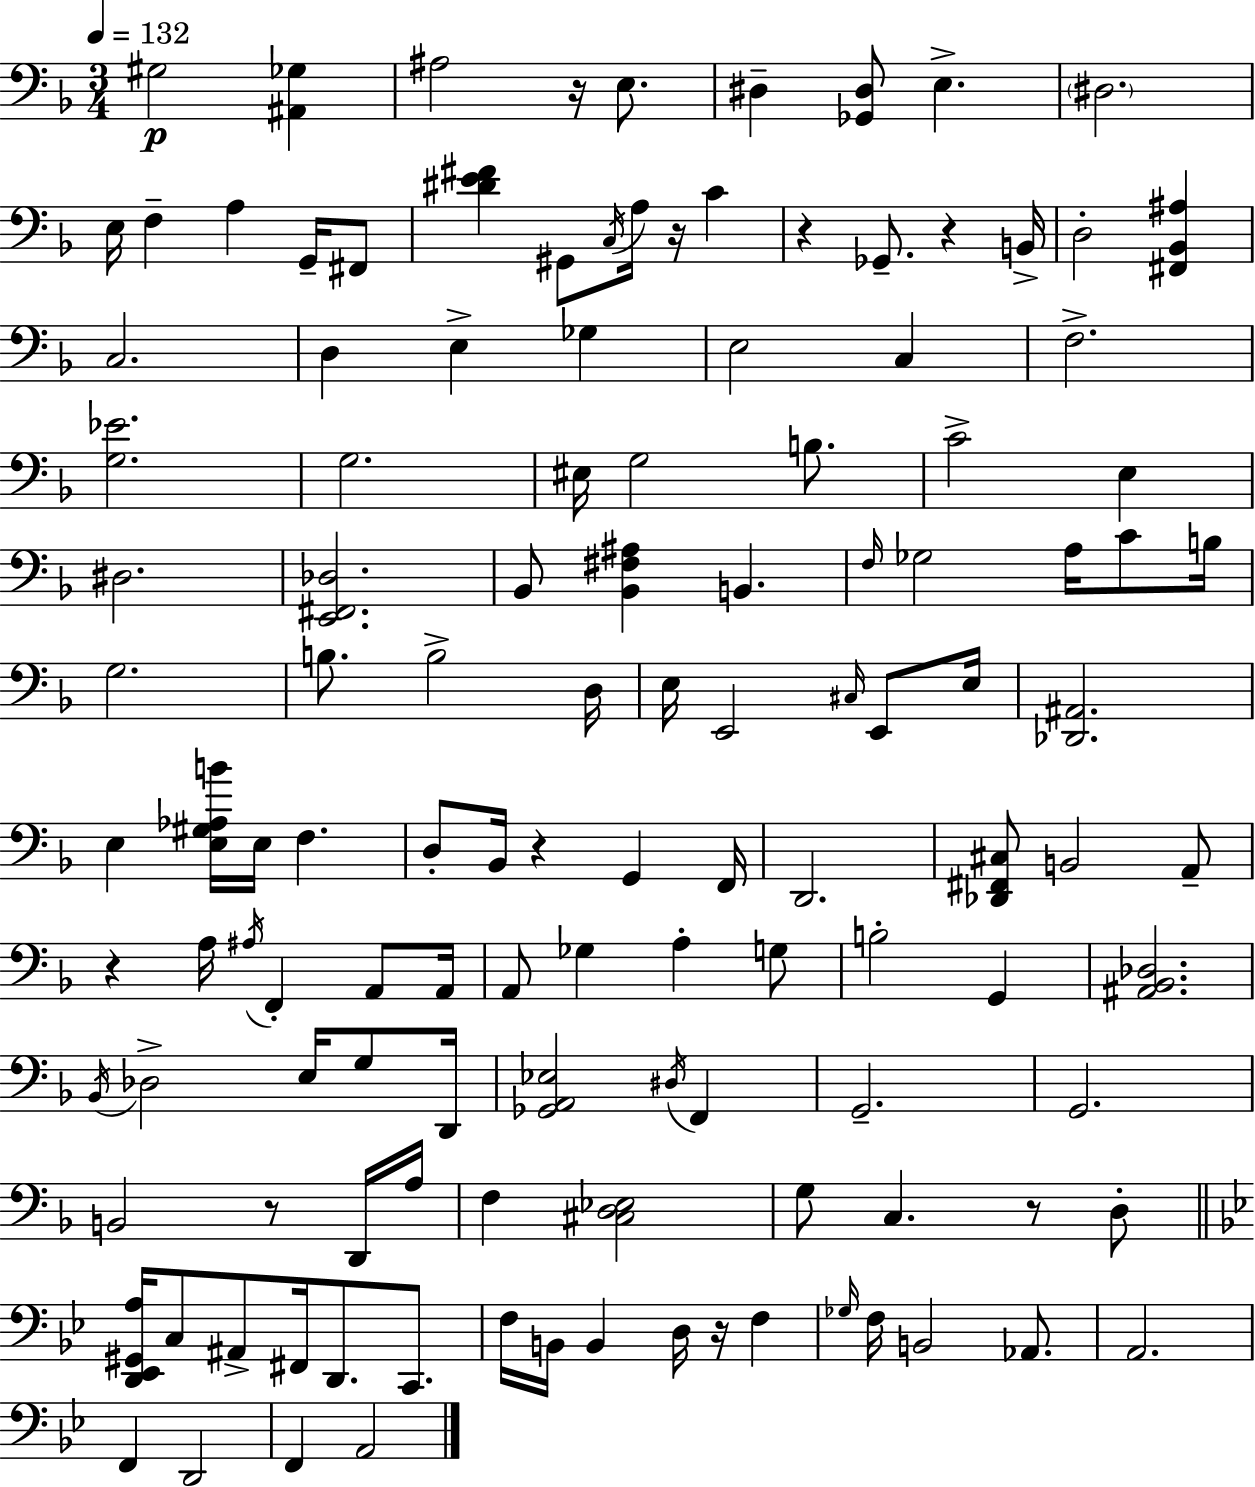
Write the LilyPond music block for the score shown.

{
  \clef bass
  \numericTimeSignature
  \time 3/4
  \key d \minor
  \tempo 4 = 132
  gis2\p <ais, ges>4 | ais2 r16 e8. | dis4-- <ges, dis>8 e4.-> | \parenthesize dis2. | \break e16 f4-- a4 g,16-- fis,8 | <dis' e' fis'>4 gis,8 \acciaccatura { c16 } a16 r16 c'4 | r4 ges,8.-- r4 b,16-> | d2-. <fis, bes, ais>4 | \break c2. | d4 e4-> ges4 | e2 c4 | f2.-> | \break <g ees'>2. | g2. | eis16 g2 b8. | c'2-> e4 | \break dis2. | <e, fis, des>2. | bes,8 <bes, fis ais>4 b,4. | \grace { f16 } ges2 a16 c'8 b16 | \break g2. | b8. b2-> d16 | e16 e,2 \grace { cis16 } e,8 e16 | <des, ais,>2. | \break e4 <e gis aes b'>16 e16 f4. | d8-. bes,16 r4 g,4 f,16 | d,2. | <des, fis, cis>8 b,2 a,8-- | \break r4 a16 \acciaccatura { ais16 } f,4-. a,8 a,16 | a,8 ges4 a4-. g8 | b2-. g,4 | <ais, bes, des>2. | \break \acciaccatura { bes,16 } des2-> e16 g8 d,16 | <ges, a, ees>2 \acciaccatura { dis16 } f,4 | g,2.-- | g,2. | \break b,2 r8 d,16 a16 | f4 <cis d ees>2 | g8 c4. r8 d8-. | \bar "||" \break \key g \minor <d, ees, gis, a>16 c8 ais,8-> fis,16 d,8. c,8. | f16 b,16 b,4 d16 r16 f4 | \grace { ges16 } f16 b,2 aes,8. | a,2. | \break f,4 d,2 | f,4 a,2 | \bar "|."
}